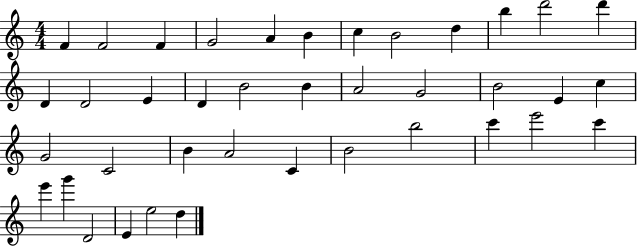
{
  \clef treble
  \numericTimeSignature
  \time 4/4
  \key c \major
  f'4 f'2 f'4 | g'2 a'4 b'4 | c''4 b'2 d''4 | b''4 d'''2 d'''4 | \break d'4 d'2 e'4 | d'4 b'2 b'4 | a'2 g'2 | b'2 e'4 c''4 | \break g'2 c'2 | b'4 a'2 c'4 | b'2 b''2 | c'''4 e'''2 c'''4 | \break e'''4 g'''4 d'2 | e'4 e''2 d''4 | \bar "|."
}